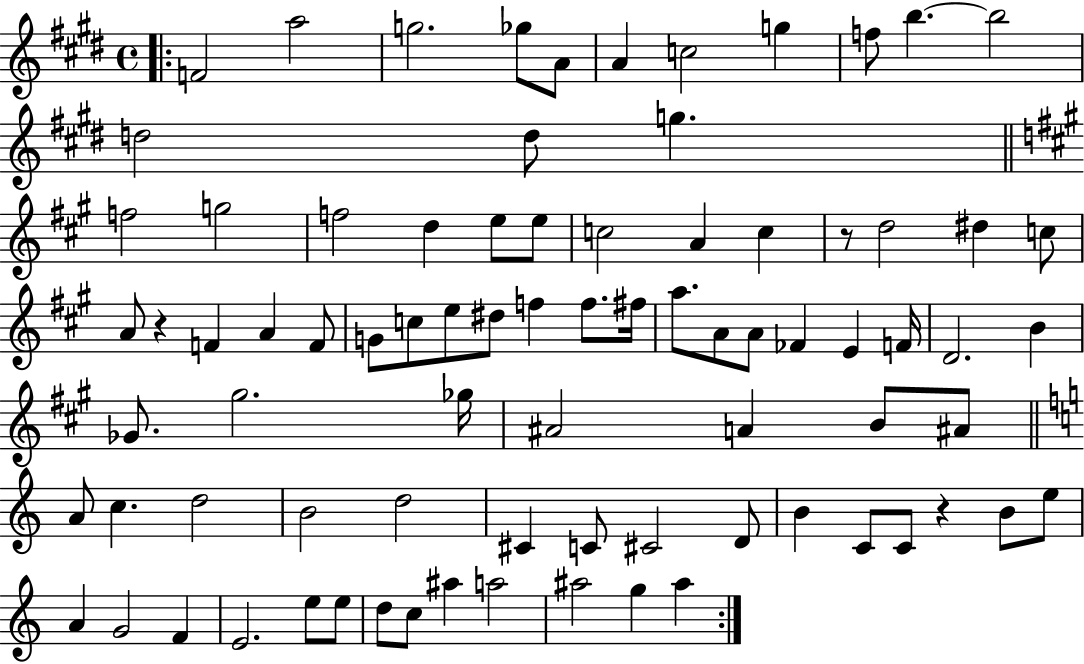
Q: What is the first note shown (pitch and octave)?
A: F4